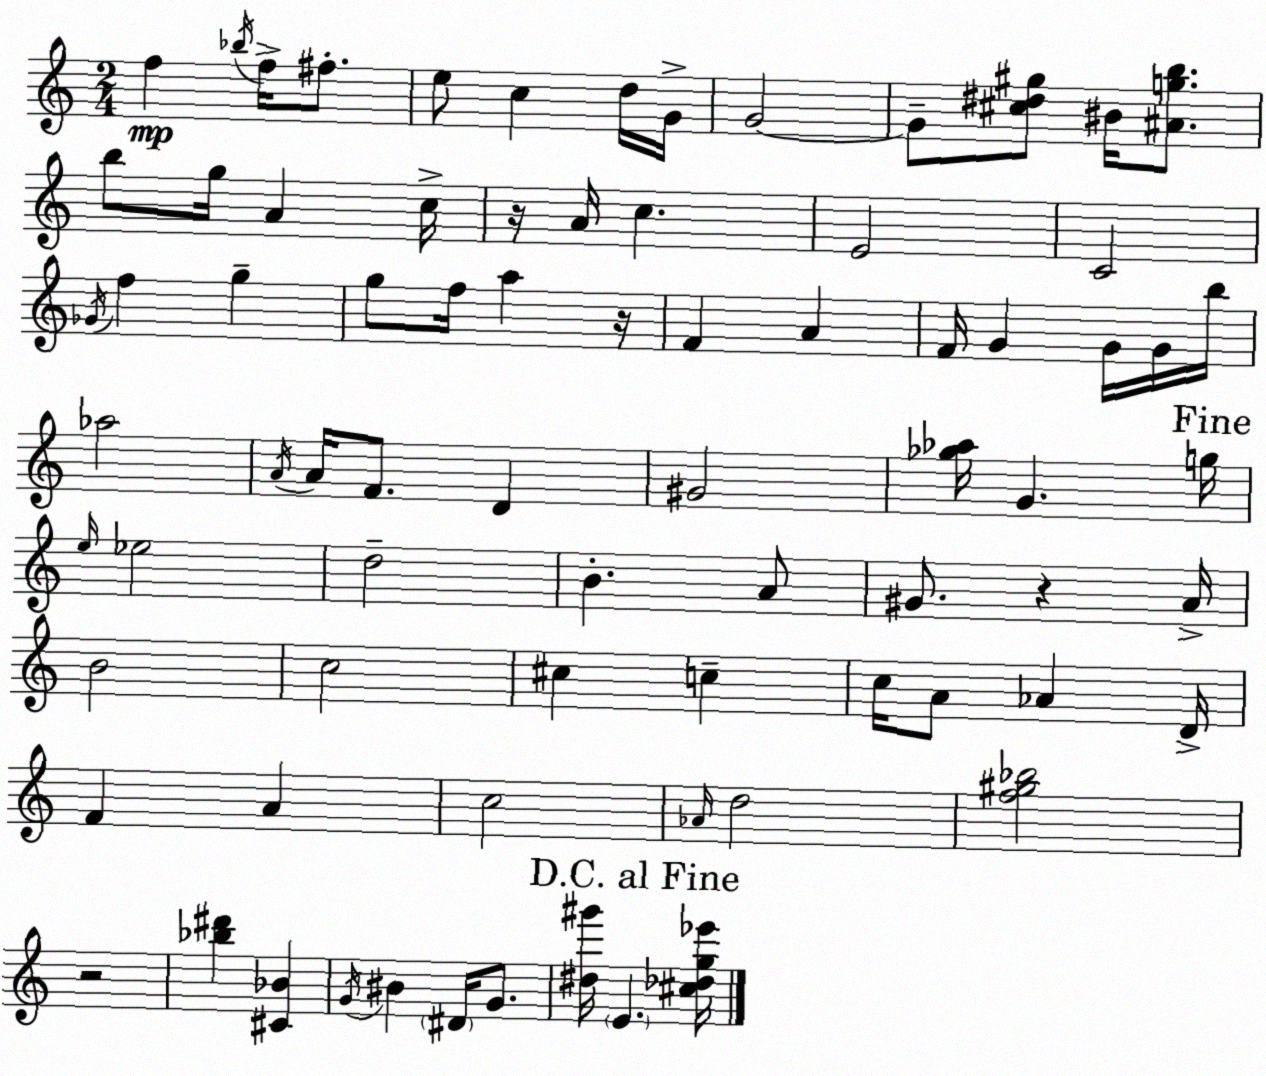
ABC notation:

X:1
T:
M:2/4
L:1/8
K:Am
!mp!f2 {/_b/2} !accent!f/2 .^f3/2 | e c2 d/2 !accent!G/2 | G4- | !tenuto!G [^c^d^g] ^B/2 [^A=g=b]3/2 |
b g/2 A2 !accent!c/2 | z/2 A/2 c3 | E4 | C4 |
{/_G/2} f2 !tenuto!=g2 | g f/2 a2 z/2 | F2 A2 | F/2 G2 G/2 G/2 b/2 |
_a4 | {/A/2} A/2 F3/2 D2 | ^G4 | [_g_a]/2 =G3 =g/2 "^Fine"|
{e/2} _e4 | !tenuto!d4 | .B3 A | ^G3/2 z2 !accent!A/2 |
B4 | c4 | ^c2 !tenuto!=c2 | c/2 A _A2 !accent!D/2 |
F2 A2 | c4 | {_A/2} d4 | [f^g_b]4 |
z4 | [_b^d']2 [^C_B]2 | {/G/2} ^B2 ^D/2 G3/2 | [^d^g']/2 E3 [^c_d=g_e']/2 "^D.C. al Fine"|]